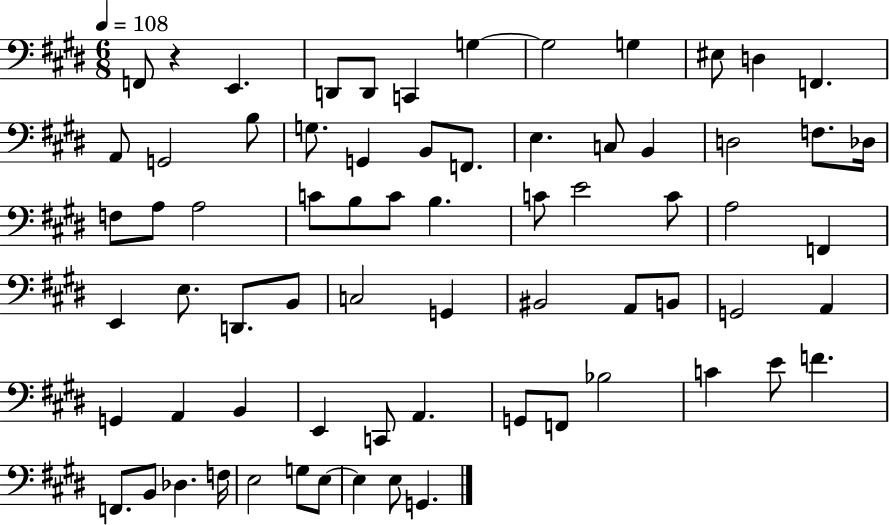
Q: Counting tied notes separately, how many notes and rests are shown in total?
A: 70